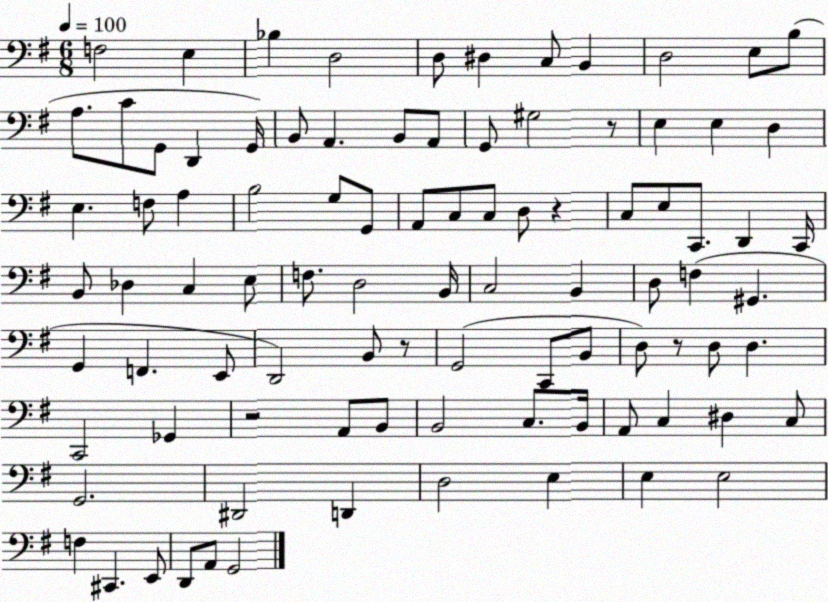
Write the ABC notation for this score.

X:1
T:
M:6/8
L:1/8
Q:1/4=100
K:G clef=bass
=F,4 E,2 | _B,2 D,4 | D, ^D,2 C, B,,2 | D,4 E, (B, |
A,3/2 C G,, D,,2 G,,/2) | B,, A,,3 B,, A,, | G,, ^G,4 z | E,2 E,2 D,2 |
E,3 =F, A,2 | B,4 G, G,, | A,, C, C, D, z2 | C, E, C,,3/2 D,,2 C,,/2 |
B,, _D,2 C,2 E, | =F,3/2 D,4 B,,/2 | C,4 B,,2 | D, (=F,2 ^G,,3 |
G,,2 =F,,3 E,, | D,,4) B,, z | (G,,4 C,, B,, | D,) z D, D,3 |
C,,4 _G,,2 | z4 A,, B,, | B,,4 C,3/2 B,,/2 | A,, C,2 ^D,2 C, |
G,,6 | ^D,,4 =D,,2 | D,4 E,2 | E,2 E,4 |
=F,2 ^C,,3 E,, | D,, A,, G,,4 |]